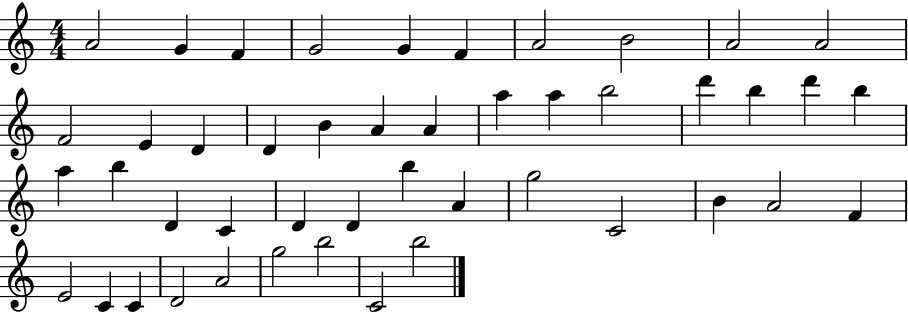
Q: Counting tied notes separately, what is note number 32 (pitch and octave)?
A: A4